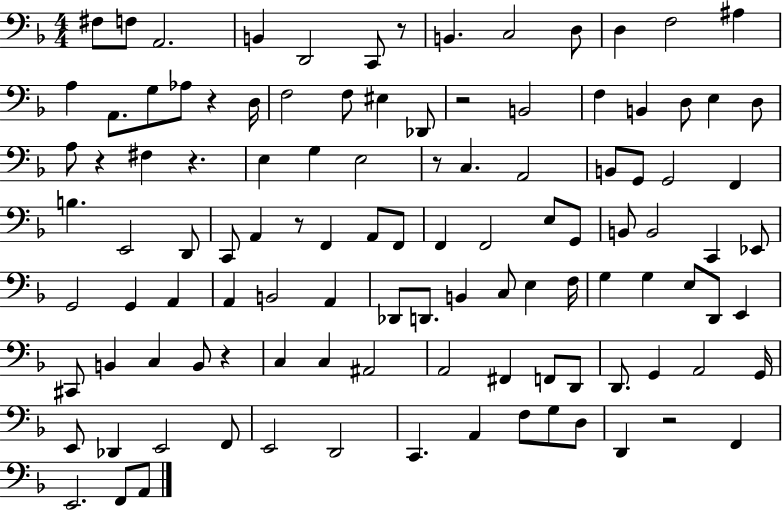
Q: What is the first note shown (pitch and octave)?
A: F#3